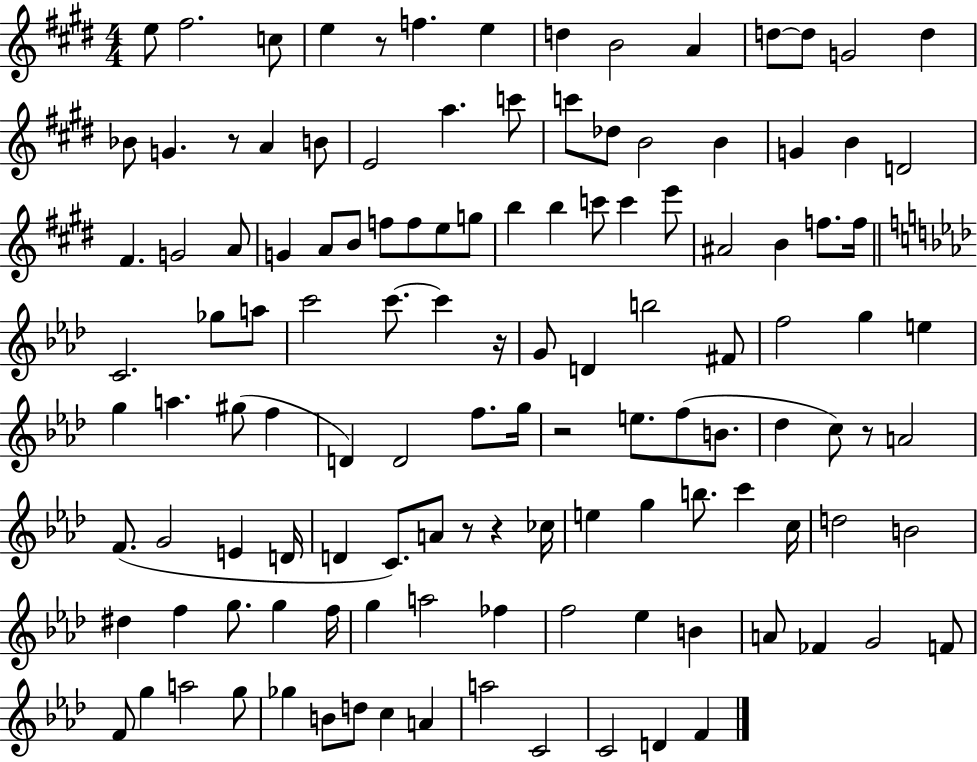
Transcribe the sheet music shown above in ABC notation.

X:1
T:
M:4/4
L:1/8
K:E
e f6 =c | e2 z =f3 e2 | =d2 B4 A2 | =d- =d =G4 =d2 |
_B =G3 z A2 =B | E4 a3 =c' | =c' _d B4 B2 | =G2 B2 =D4 |
F3 =G4 A | =G2 A B =f =f e =g | b2 b2 =c' =c'2 e' | ^A4 B2 =f3/2 =f/2 ||
K:Ab
C6 _g =a | c'4 c'3/2- c'2 z/2 | G =D2 =b4 ^F | f4 g2 =e2 |
g2 =a3 (^g f2 | =D2) =D4 f3/2 g/2 | z4 =e3/2 (f =B3/2 | d2 c) z =A4 |
(F3/2 G4 =E2 =D/2 | =D2 C3/2) =A z z2 _c/2 | =e2 g2 =b3/2 c'2 c/2 | =d4 =B4 |
^d2 f2 g3/2 g2 f/2 | g2 =a4 _f2 | f4 e2 =B2 | =A _F2 G4 =F |
F g2 =a4 g | _g2 =B =d c2 =A2 | =a4 C4 | C4 =D2 F2 |]